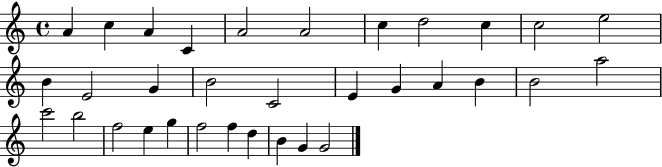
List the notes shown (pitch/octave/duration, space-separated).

A4/q C5/q A4/q C4/q A4/h A4/h C5/q D5/h C5/q C5/h E5/h B4/q E4/h G4/q B4/h C4/h E4/q G4/q A4/q B4/q B4/h A5/h C6/h B5/h F5/h E5/q G5/q F5/h F5/q D5/q B4/q G4/q G4/h